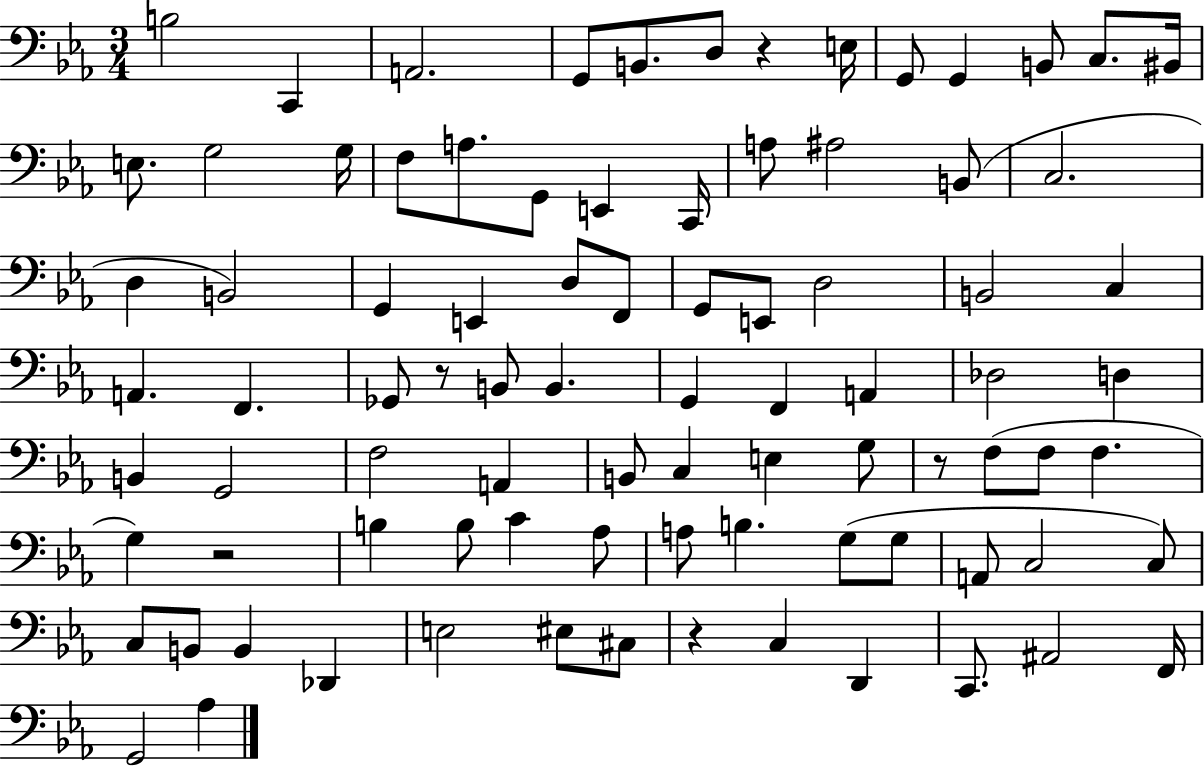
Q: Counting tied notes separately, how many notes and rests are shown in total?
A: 87